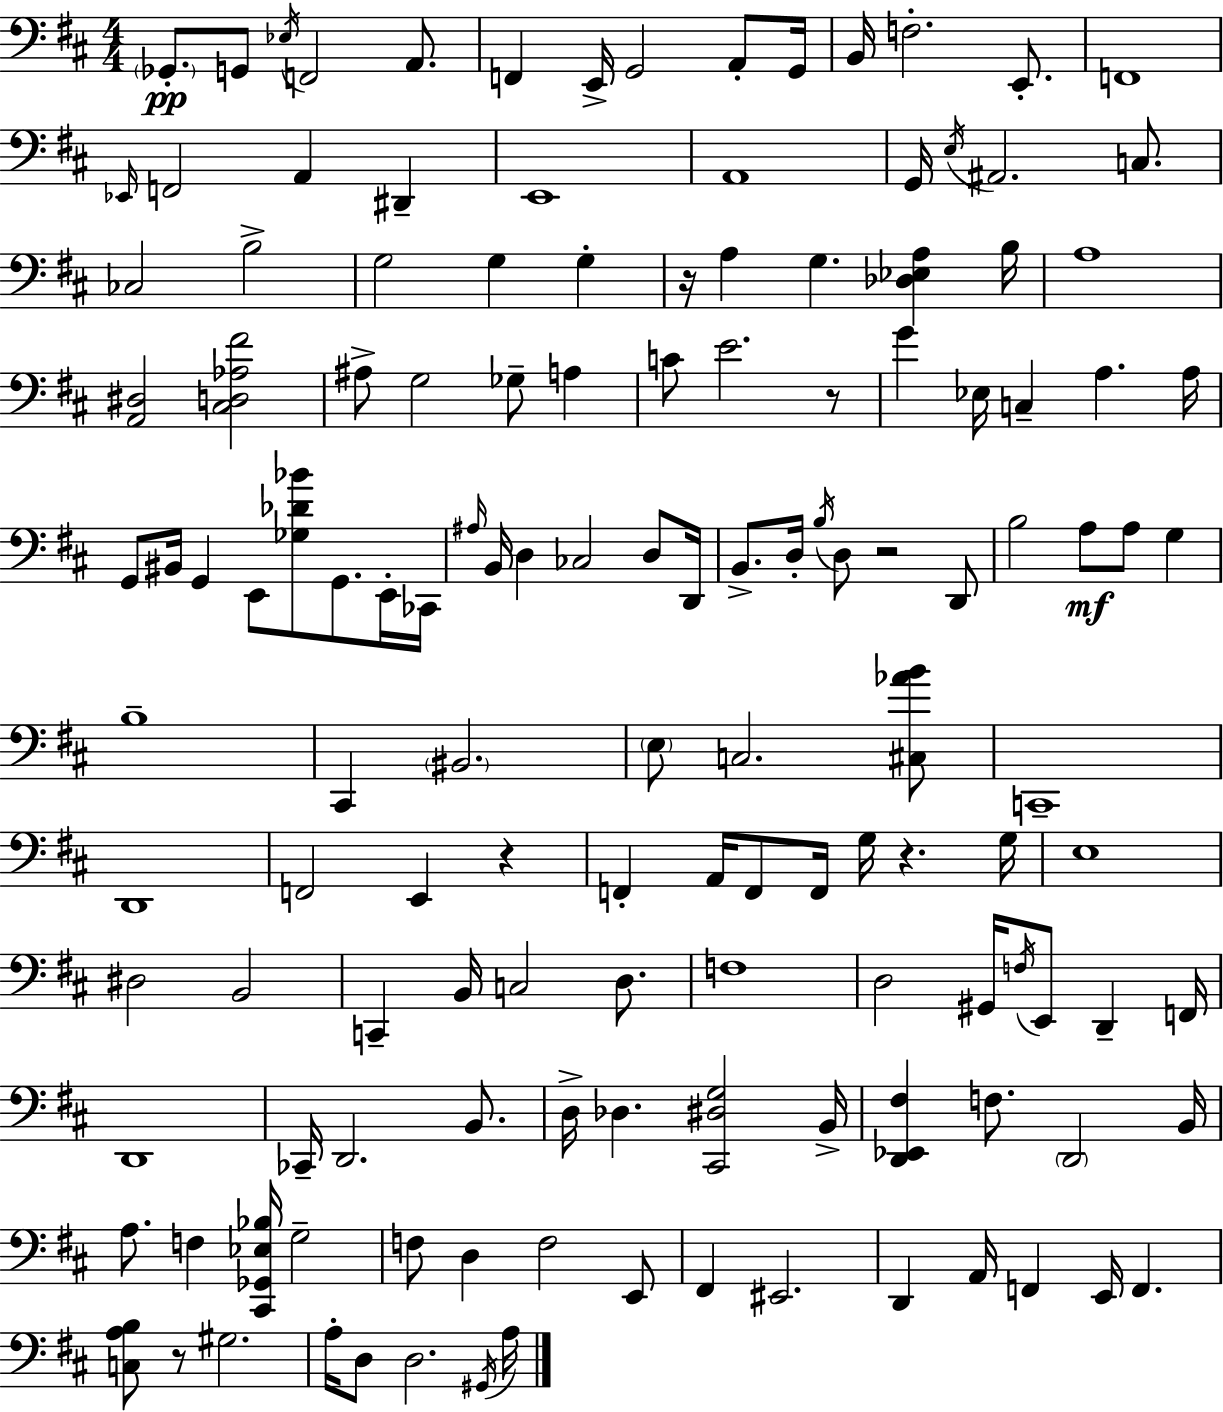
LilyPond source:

{
  \clef bass
  \numericTimeSignature
  \time 4/4
  \key d \major
  \parenthesize ges,8.-.\pp g,8 \acciaccatura { ees16 } f,2 a,8. | f,4 e,16-> g,2 a,8-. g,16 | b,16 f2.-. e,8.-. | f,1 | \break \grace { ees,16 } f,2 a,4 dis,4-- | e,1 | a,1 | g,16 \acciaccatura { e16 } ais,2. c8. | \break ces2 b2-> | g2 g4 g4-. | r16 a4 g4. <des ees a>4 b16 | a1 | \break <a, dis>2 <cis d aes fis'>2 | ais8-> g2 ges8-- a4 | c'8 e'2. r8 | g'4 ees16 c4-- a4. a16 | \break g,8 bis,16 g,4 e,8 <ges des' bes'>8 g,8. e,16-. ces,16 | \grace { ais16 } b,16 d4 ces2 d8 d,16 | b,8.-> d16-. \acciaccatura { b16 } d8 r2 d,8 | b2 a8\mf a8 g4 | \break b1-- | cis,4 \parenthesize bis,2. | \parenthesize e8 c2. <cis aes' b'>8 | c,1-- | \break d,1 | f,2 e,4 r4 | f,4-. a,16 f,8 f,16 g16 r4. g16 | e1 | \break dis2 b,2 | c,4-- b,16 c2 d8. | f1 | d2 gis,16 \acciaccatura { f16 } e,8 d,4-- f,16 | \break d,1 | ces,16-- d,2. b,8. | d16-> des4. <cis, dis g>2 b,16-> | <d, ees, fis>4 f8. \parenthesize d,2 b,16 | \break a8. f4 <cis, ges, ees bes>16 g2-- | f8 d4 f2 e,8 | fis,4 eis,2. | d,4 a,16 f,4 e,16 f,4. | \break <c a b>8 r8 gis2. | a16-. d8 d2. \acciaccatura { gis,16 } a16 | \bar "|."
}